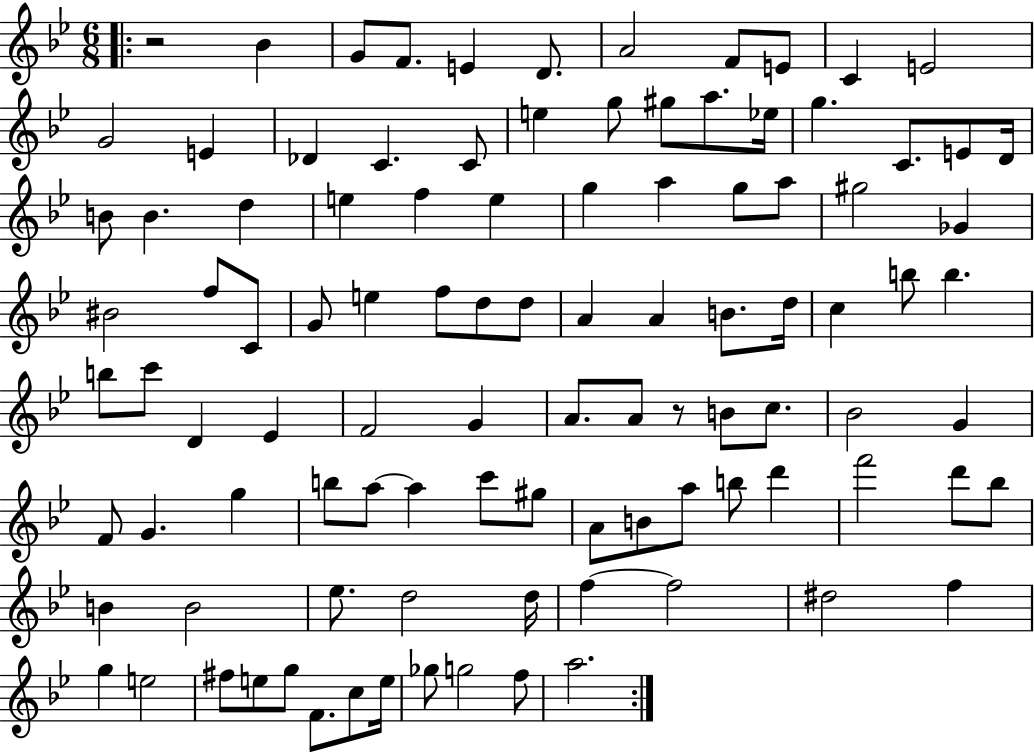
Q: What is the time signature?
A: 6/8